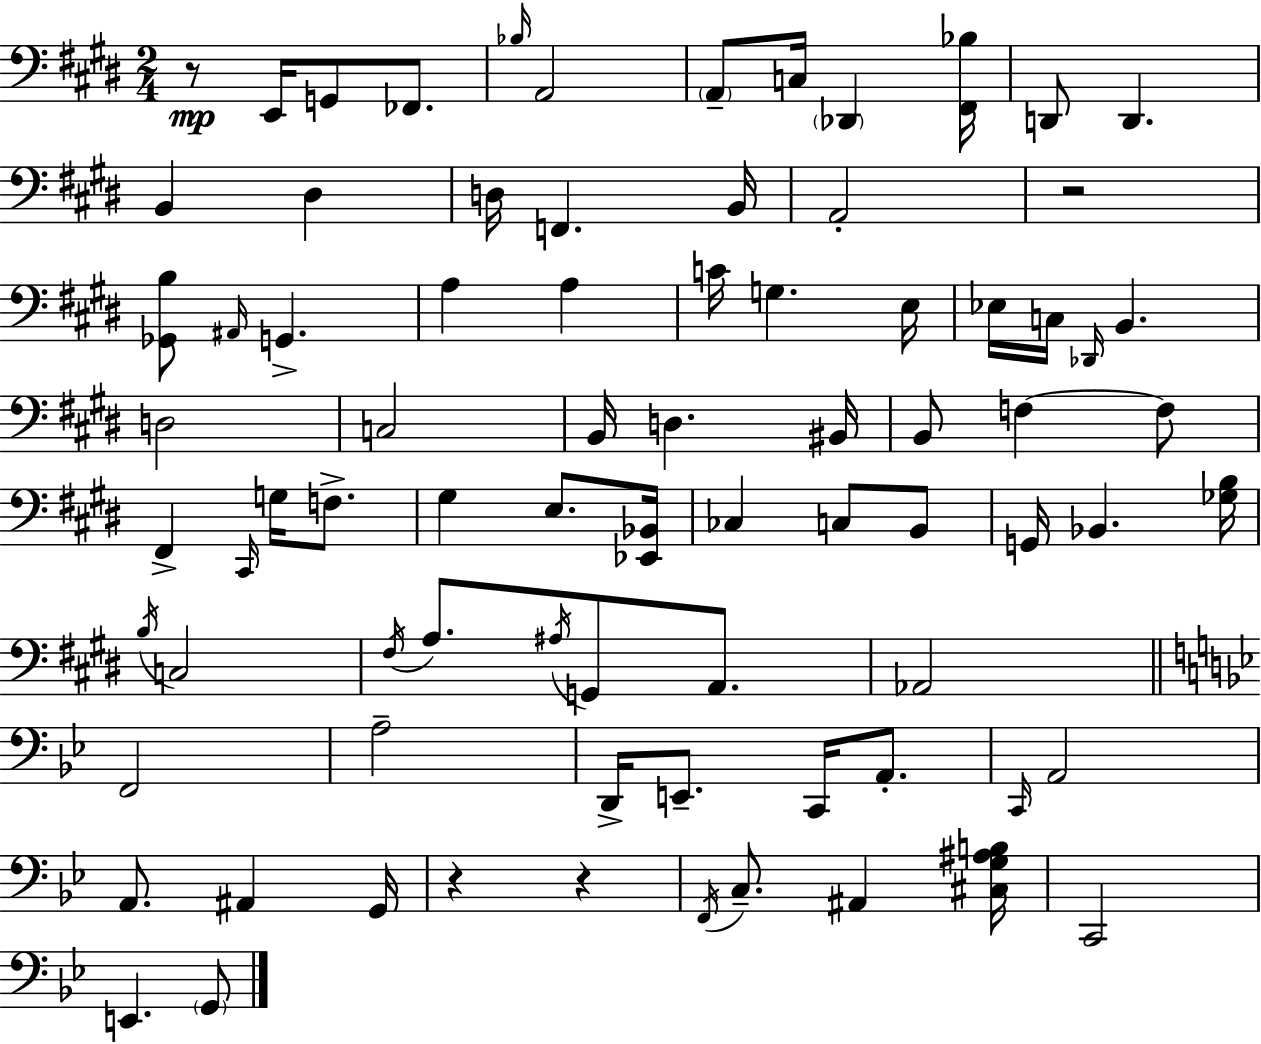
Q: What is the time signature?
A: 2/4